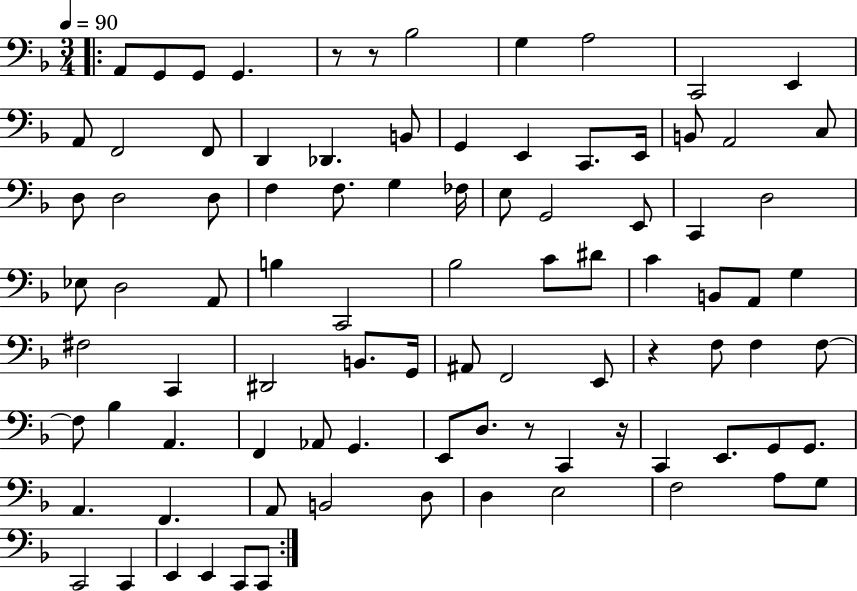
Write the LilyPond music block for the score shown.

{
  \clef bass
  \numericTimeSignature
  \time 3/4
  \key f \major
  \tempo 4 = 90
  \repeat volta 2 { \bar ".|:" a,8 g,8 g,8 g,4. | r8 r8 bes2 | g4 a2 | c,2 e,4 | \break a,8 f,2 f,8 | d,4 des,4. b,8 | g,4 e,4 c,8. e,16 | b,8 a,2 c8 | \break d8 d2 d8 | f4 f8. g4 fes16 | e8 g,2 e,8 | c,4 d2 | \break ees8 d2 a,8 | b4 c,2 | bes2 c'8 dis'8 | c'4 b,8 a,8 g4 | \break fis2 c,4 | dis,2 b,8. g,16 | ais,8 f,2 e,8 | r4 f8 f4 f8~ | \break f8 bes4 a,4. | f,4 aes,8 g,4. | e,8 d8. r8 c,4 r16 | c,4 e,8. g,8 g,8. | \break a,4. f,4. | a,8 b,2 d8 | d4 e2 | f2 a8 g8 | \break c,2 c,4 | e,4 e,4 c,8 c,8 | }
}